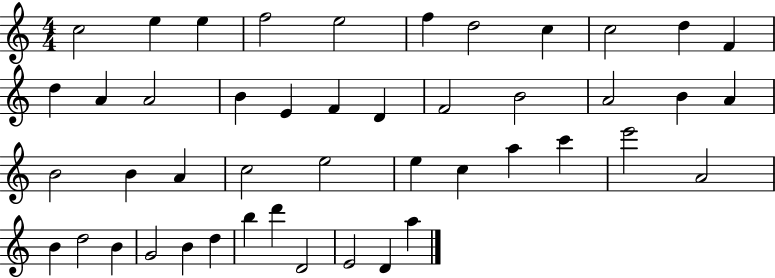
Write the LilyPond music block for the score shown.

{
  \clef treble
  \numericTimeSignature
  \time 4/4
  \key c \major
  c''2 e''4 e''4 | f''2 e''2 | f''4 d''2 c''4 | c''2 d''4 f'4 | \break d''4 a'4 a'2 | b'4 e'4 f'4 d'4 | f'2 b'2 | a'2 b'4 a'4 | \break b'2 b'4 a'4 | c''2 e''2 | e''4 c''4 a''4 c'''4 | e'''2 a'2 | \break b'4 d''2 b'4 | g'2 b'4 d''4 | b''4 d'''4 d'2 | e'2 d'4 a''4 | \break \bar "|."
}